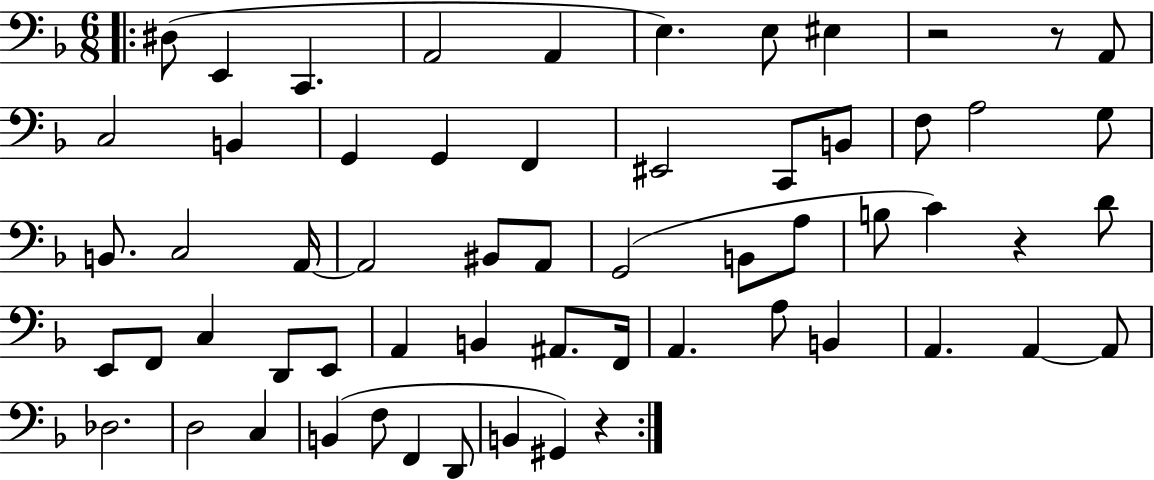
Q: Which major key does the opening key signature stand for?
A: F major